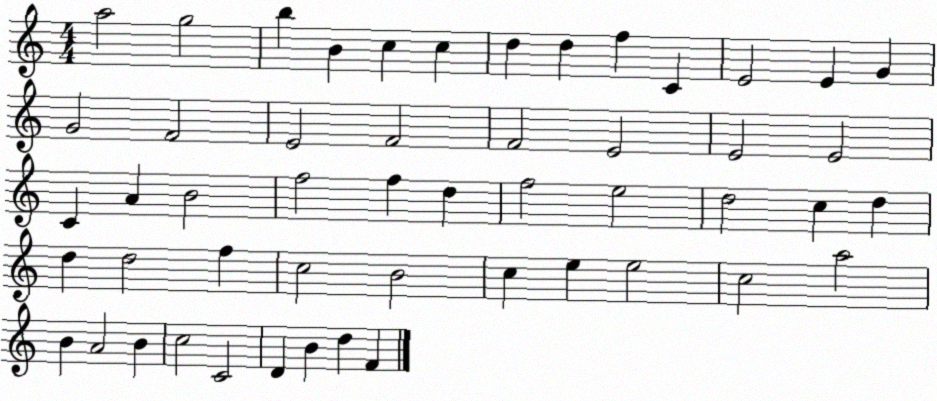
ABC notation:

X:1
T:
M:4/4
L:1/8
K:C
a4 g4 | b2 B2 c2 c2 | d2 d2 f2 C2 | E4 E2 G2 |
G4 F4 | E4 F4 | F4 E4 | E4 E4 |
C2 A2 B4 | f4 f2 d2 | f4 e4 | d4 c2 d2 |
d2 d4 f2 | c4 B4 | c2 e2 e4 | c4 a4 |
B2 A4 B2 | c4 C4 | D2 B2 d2 F2 |]